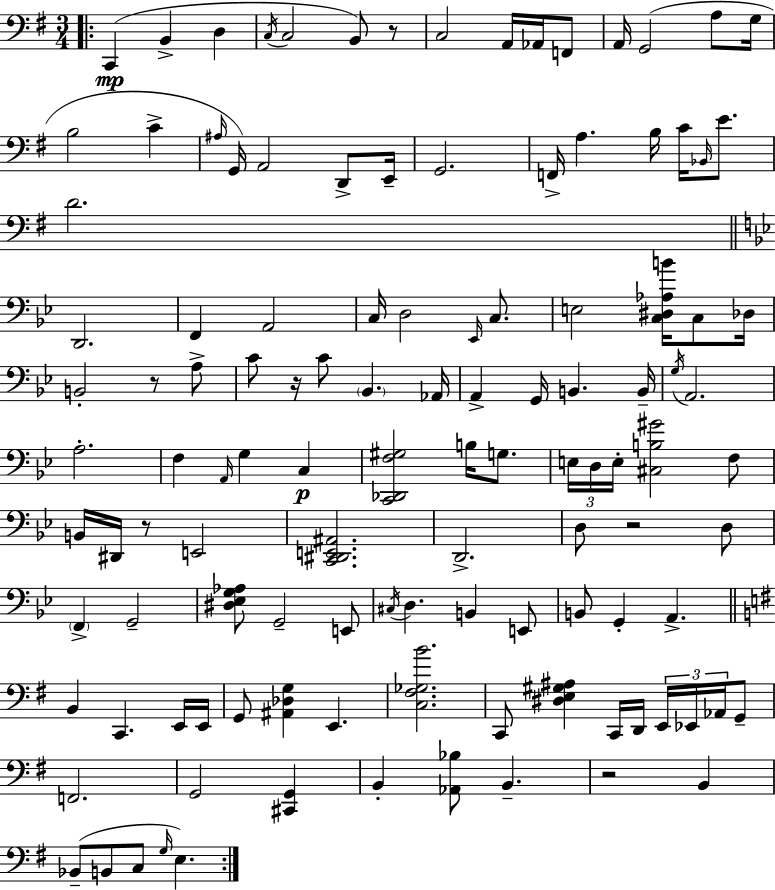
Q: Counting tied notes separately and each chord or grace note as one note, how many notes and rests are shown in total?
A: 118